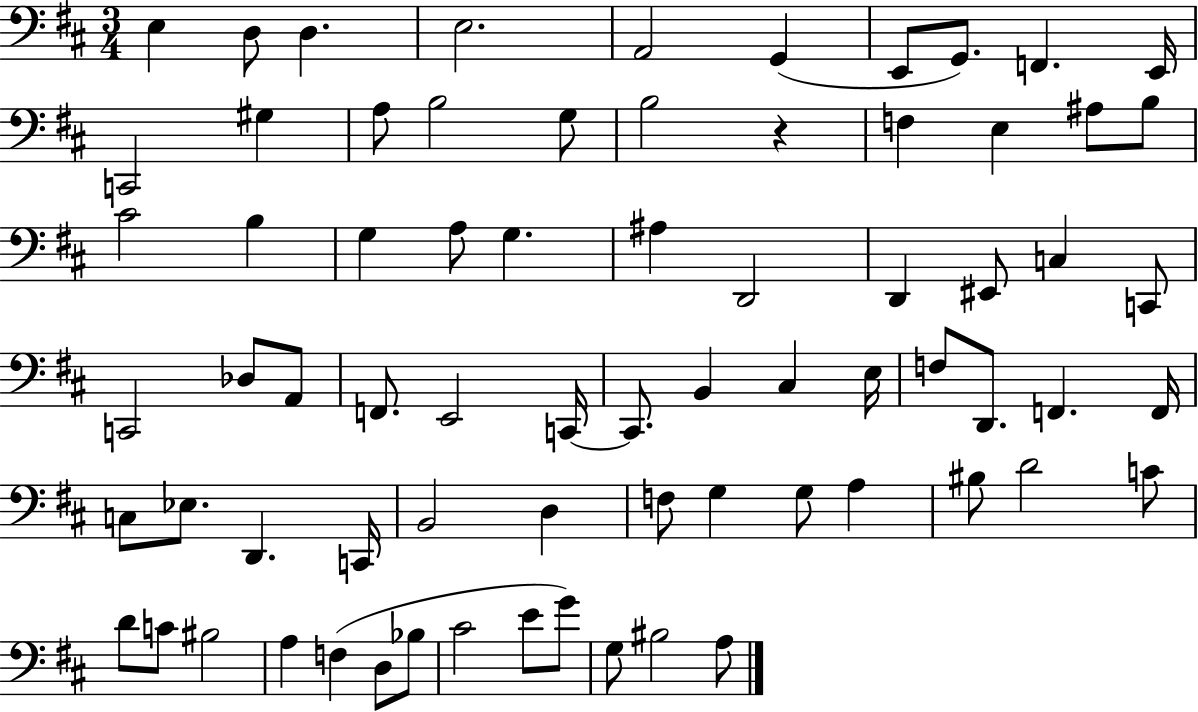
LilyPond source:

{
  \clef bass
  \numericTimeSignature
  \time 3/4
  \key d \major
  e4 d8 d4. | e2. | a,2 g,4( | e,8 g,8.) f,4. e,16 | \break c,2 gis4 | a8 b2 g8 | b2 r4 | f4 e4 ais8 b8 | \break cis'2 b4 | g4 a8 g4. | ais4 d,2 | d,4 eis,8 c4 c,8 | \break c,2 des8 a,8 | f,8. e,2 c,16~ | c,8. b,4 cis4 e16 | f8 d,8. f,4. f,16 | \break c8 ees8. d,4. c,16 | b,2 d4 | f8 g4 g8 a4 | bis8 d'2 c'8 | \break d'8 c'8 bis2 | a4 f4( d8 bes8 | cis'2 e'8 g'8) | g8 bis2 a8 | \break \bar "|."
}